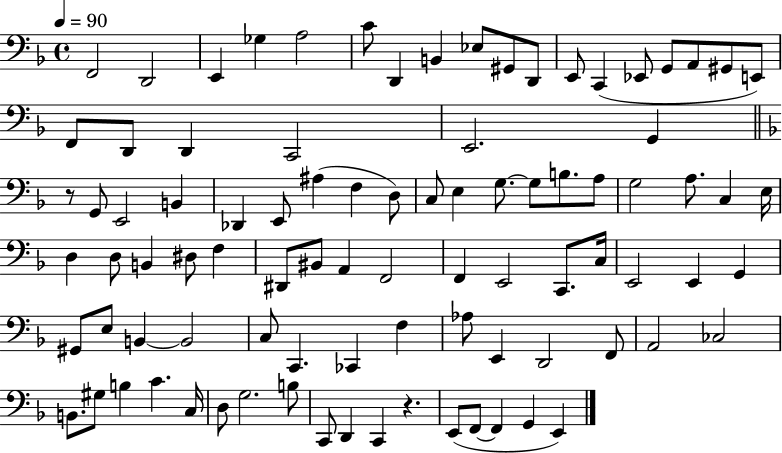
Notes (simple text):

F2/h D2/h E2/q Gb3/q A3/h C4/e D2/q B2/q Eb3/e G#2/e D2/e E2/e C2/q Eb2/e G2/e A2/e G#2/e E2/e F2/e D2/e D2/q C2/h E2/h. G2/q R/e G2/e E2/h B2/q Db2/q E2/e A#3/q F3/q D3/e C3/e E3/q G3/e. G3/e B3/e. A3/e G3/h A3/e. C3/q E3/s D3/q D3/e B2/q D#3/e F3/q D#2/e B#2/e A2/q F2/h F2/q E2/h C2/e. C3/s E2/h E2/q G2/q G#2/e E3/e B2/q B2/h C3/e C2/q. Cb2/q F3/q Ab3/e E2/q D2/h F2/e A2/h Cb3/h B2/e. G#3/e B3/q C4/q. C3/s D3/e G3/h. B3/e C2/e D2/q C2/q R/q. E2/e F2/e F2/q G2/q E2/q